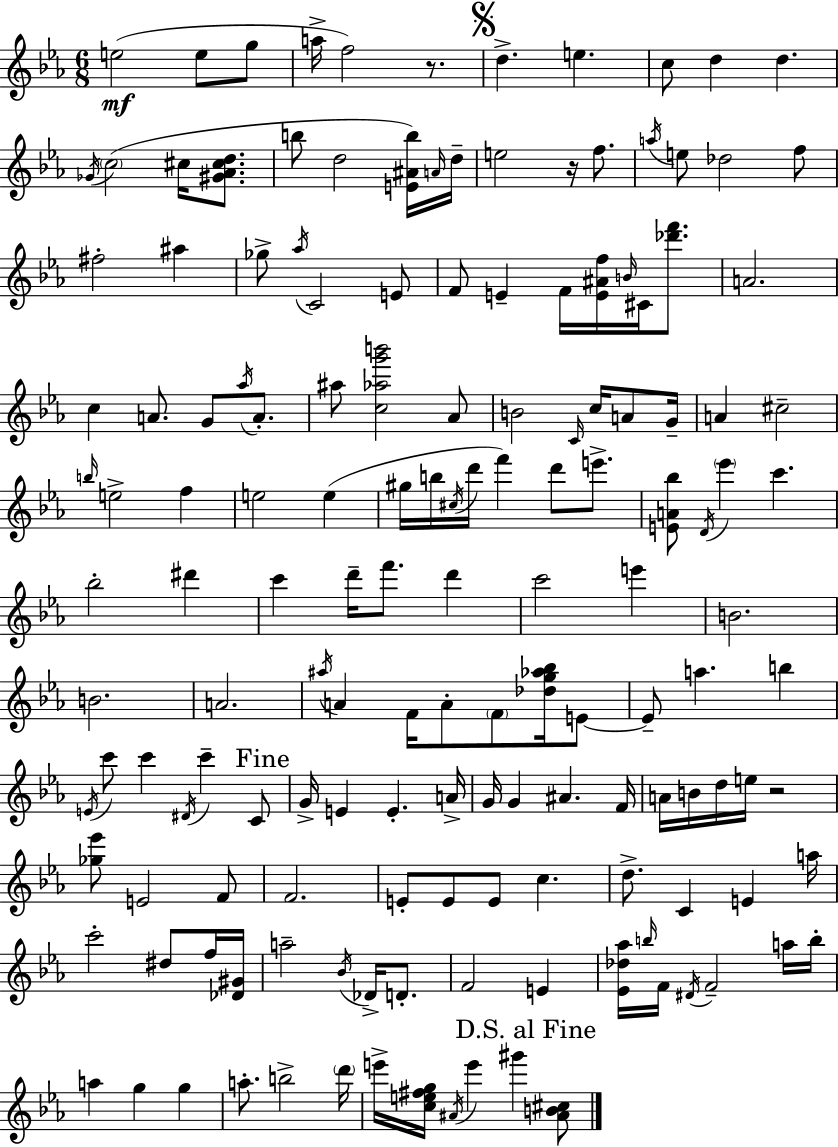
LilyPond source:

{
  \clef treble
  \numericTimeSignature
  \time 6/8
  \key c \minor
  e''2(\mf e''8 g''8 | a''16-> f''2) r8. | \mark \markup { \musicglyph "scripts.segno" } d''4.-> e''4. | c''8 d''4 d''4. | \break \acciaccatura { ges'16 } \parenthesize c''2( cis''16 <gis' aes' cis'' d''>8. | b''8 d''2 <e' ais' b''>16) \grace { a'16 } d''16-- | e''2 r16 f''8. | \acciaccatura { a''16 } e''8 des''2 f''8 | \break fis''2-. ais''4 | ges''8-> \acciaccatura { aes''16 } c'2 e'8 | f'8 e'4-- f'16 <e' ais' f''>16 \grace { b'16 } cis'16 <des''' f'''>8. | a'2. | \break c''4 a'8. g'8 \acciaccatura { aes''16 } a'8.-. | ais''8 <c'' aes'' g''' b'''>2 aes'8 | b'2 \grace { c'16 } c''16 a'8 g'16-- | a'4 cis''2-- | \break \grace { b''16 } e''2-> f''4 | e''2 e''4( | gis''16 b''16 \acciaccatura { cis''16 } d'''16 f'''4) d'''8 e'''8.-> | <e' a' bes''>8 \acciaccatura { d'16 } \parenthesize ees'''4 c'''4. | \break bes''2-. dis'''4 | c'''4 d'''16-- f'''8. d'''4 | c'''2 e'''4 | b'2. | \break b'2. | a'2. | \acciaccatura { ais''16 } a'4 f'16 a'8-. \parenthesize f'8 <des'' g'' aes'' bes''>16 e'8~ | e'8-- a''4. b''4 | \break \acciaccatura { e'16 } c'''8 c'''4 \acciaccatura { dis'16 } c'''4-- c'8 | \once \override Score.RehearsalMark.break-visibility = #begin-of-line-invisible \once \override Score.RehearsalMark.self-alignment-X = #RIGHT \mark "Fine" g'16-> e'4 e'4.-. a'16-> | g'16 g'4 ais'4. f'16 | a'16 b'16 d''16 e''16 r2 | \break <ges'' ees'''>8 e'2 f'8 | f'2. | e'8-. e'8 e'8 c''4. | d''8.-> c'4 e'4 a''16 | \break c'''2-. dis''8 f''16 <des' gis'>16 | a''2-- \acciaccatura { bes'16 } des'16-> d'8.-. | f'2 e'4 | <ees' des'' aes''>16 \grace { b''16 } f'16 \acciaccatura { dis'16 } f'2-- a''16 b''16-. | \break a''4 g''4 g''4 | a''8.-. b''2-> \parenthesize d'''16 | e'''16-> <c'' e'' fis'' g''>16 \acciaccatura { ais'16 } e'''4 gis'''4 <ais' b' cis''>8 | \once \override Score.RehearsalMark.break-visibility = #begin-of-line-invisible \once \override Score.RehearsalMark.self-alignment-X = #RIGHT \mark "D.S. al Fine" \bar "|."
}